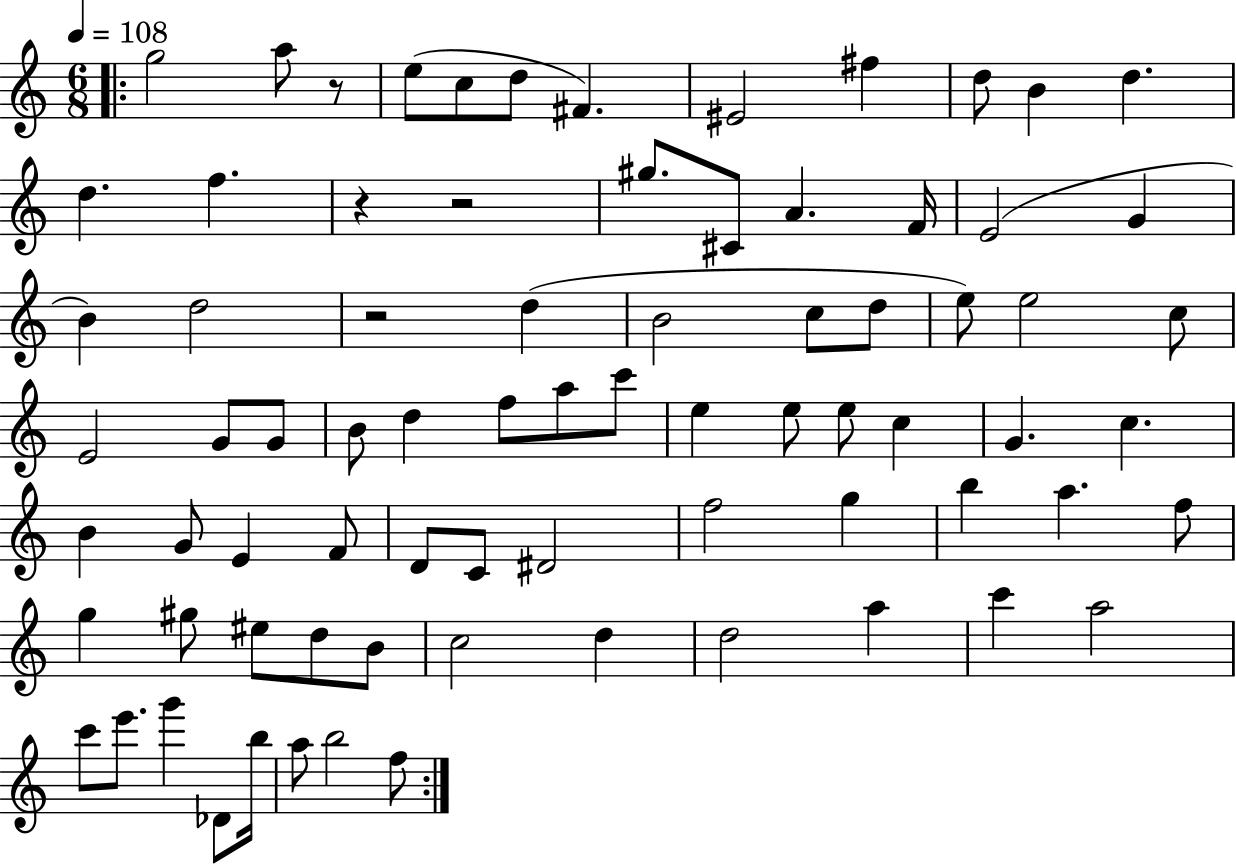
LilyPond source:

{
  \clef treble
  \numericTimeSignature
  \time 6/8
  \key c \major
  \tempo 4 = 108
  \repeat volta 2 { \bar ".|:" g''2 a''8 r8 | e''8( c''8 d''8 fis'4.) | eis'2 fis''4 | d''8 b'4 d''4. | \break d''4. f''4. | r4 r2 | gis''8. cis'8 a'4. f'16 | e'2( g'4 | \break b'4) d''2 | r2 d''4( | b'2 c''8 d''8 | e''8) e''2 c''8 | \break e'2 g'8 g'8 | b'8 d''4 f''8 a''8 c'''8 | e''4 e''8 e''8 c''4 | g'4. c''4. | \break b'4 g'8 e'4 f'8 | d'8 c'8 dis'2 | f''2 g''4 | b''4 a''4. f''8 | \break g''4 gis''8 eis''8 d''8 b'8 | c''2 d''4 | d''2 a''4 | c'''4 a''2 | \break c'''8 e'''8. g'''4 des'8 b''16 | a''8 b''2 f''8 | }
}